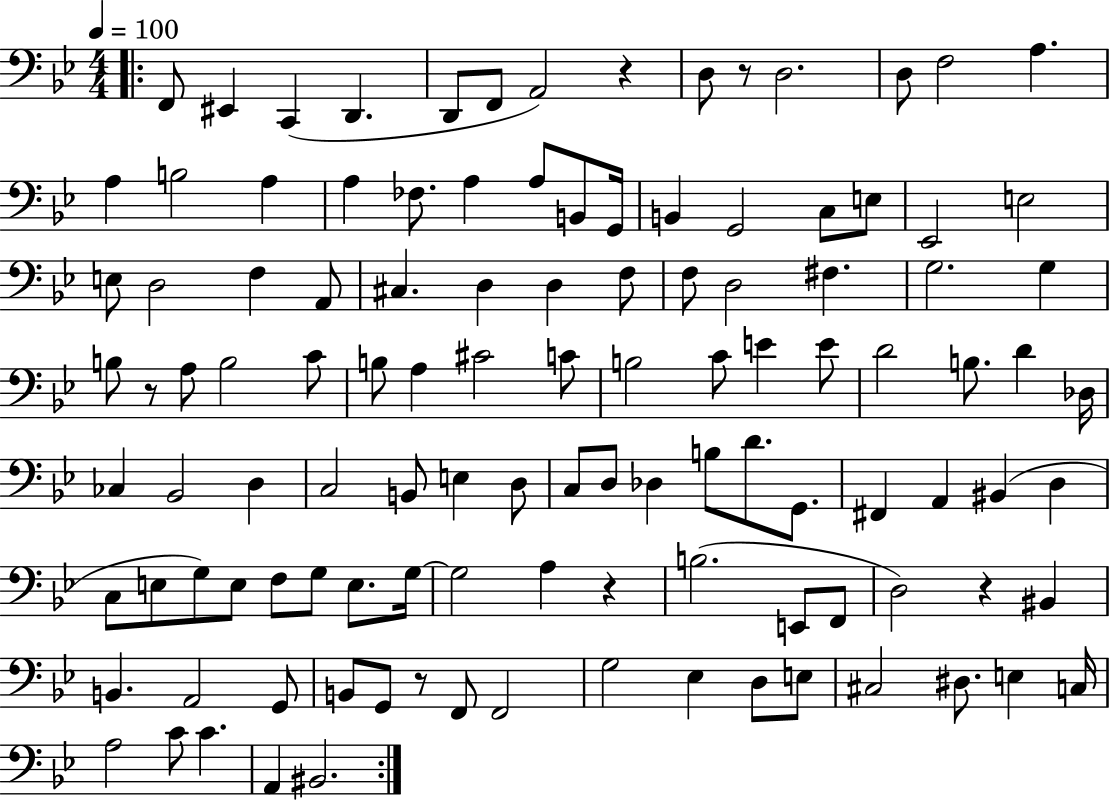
{
  \clef bass
  \numericTimeSignature
  \time 4/4
  \key bes \major
  \tempo 4 = 100
  \repeat volta 2 { \bar ".|:" f,8 eis,4 c,4( d,4. | d,8 f,8 a,2) r4 | d8 r8 d2. | d8 f2 a4. | \break a4 b2 a4 | a4 fes8. a4 a8 b,8 g,16 | b,4 g,2 c8 e8 | ees,2 e2 | \break e8 d2 f4 a,8 | cis4. d4 d4 f8 | f8 d2 fis4. | g2. g4 | \break b8 r8 a8 b2 c'8 | b8 a4 cis'2 c'8 | b2 c'8 e'4 e'8 | d'2 b8. d'4 des16 | \break ces4 bes,2 d4 | c2 b,8 e4 d8 | c8 d8 des4 b8 d'8. g,8. | fis,4 a,4 bis,4( d4 | \break c8 e8 g8) e8 f8 g8 e8. g16~ | g2 a4 r4 | b2.( e,8 f,8 | d2) r4 bis,4 | \break b,4. a,2 g,8 | b,8 g,8 r8 f,8 f,2 | g2 ees4 d8 e8 | cis2 dis8. e4 c16 | \break a2 c'8 c'4. | a,4 bis,2. | }
}